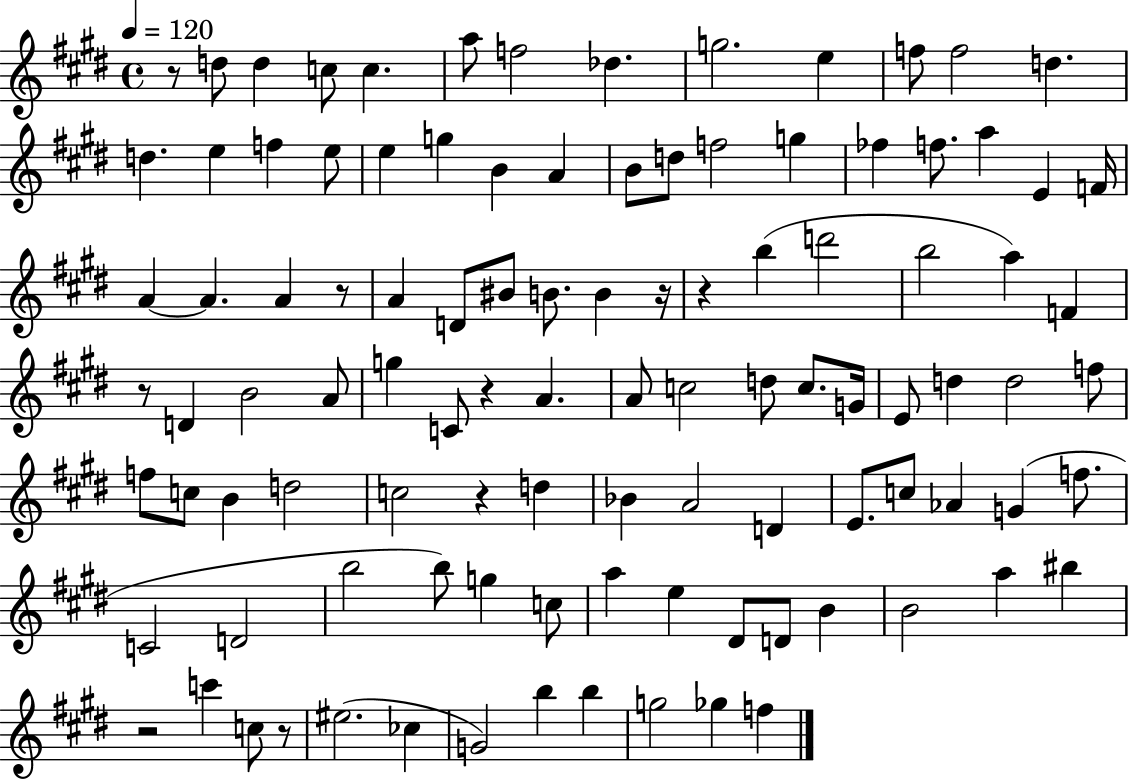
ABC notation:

X:1
T:
M:C
L:1/8
Q:1/4=120
K:E
z =d =d2 =c =c3 | a =f4 _d3 | =g6 e2 | =f =f4 =d3 |
=d3 e2 =f2 e | e2 =g2 B2 A2 | B =d =f4 =g2 | _f2 =f3/2 a2 E2 =F/2 |
A2- A3 A2 z | A2 =D ^B =B3/2 =B2 z/2 | z2 (b2 =d'4 | b4 a2) =F2 |
z =D2 B4 A | =g2 =C z2 A3 | A =c4 =d =c3/2 =G/2 | E =d2 =d4 =f |
=f =c B2 =d4 | =c4 z2 =d2 | _B2 A4 =D2 | E3/2 =c _A2 (=G2 =f3/2 |
=C4 =D4 | b4 b) =g2 =c | a2 e2 D =D B2 | B4 a2 ^b2 |
z4 =c'2 =c z | (^e6 _c2 | =G4) b2 b2 | =g4 _g2 =f2 |]